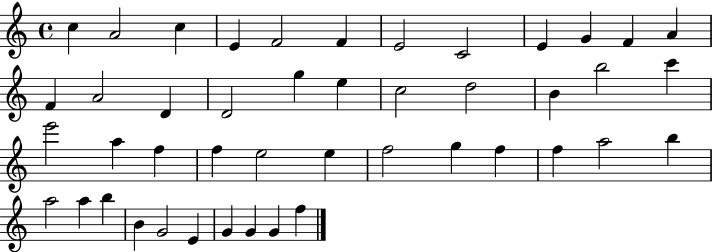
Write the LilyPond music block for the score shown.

{
  \clef treble
  \time 4/4
  \defaultTimeSignature
  \key c \major
  c''4 a'2 c''4 | e'4 f'2 f'4 | e'2 c'2 | e'4 g'4 f'4 a'4 | \break f'4 a'2 d'4 | d'2 g''4 e''4 | c''2 d''2 | b'4 b''2 c'''4 | \break e'''2 a''4 f''4 | f''4 e''2 e''4 | f''2 g''4 f''4 | f''4 a''2 b''4 | \break a''2 a''4 b''4 | b'4 g'2 e'4 | g'4 g'4 g'4 f''4 | \bar "|."
}